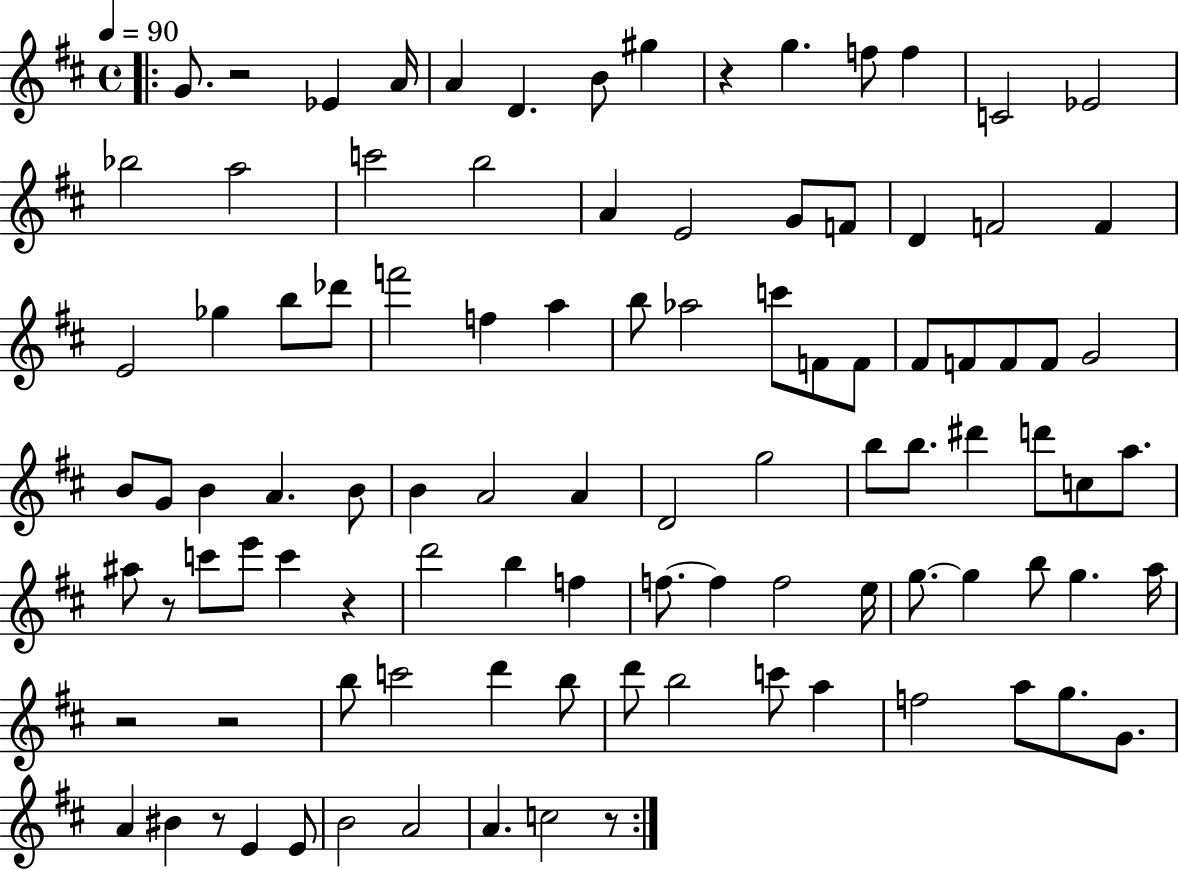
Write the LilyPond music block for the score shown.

{
  \clef treble
  \time 4/4
  \defaultTimeSignature
  \key d \major
  \tempo 4 = 90
  \repeat volta 2 { \bar ".|:" g'8. r2 ees'4 a'16 | a'4 d'4. b'8 gis''4 | r4 g''4. f''8 f''4 | c'2 ees'2 | \break bes''2 a''2 | c'''2 b''2 | a'4 e'2 g'8 f'8 | d'4 f'2 f'4 | \break e'2 ges''4 b''8 des'''8 | f'''2 f''4 a''4 | b''8 aes''2 c'''8 f'8 f'8 | fis'8 f'8 f'8 f'8 g'2 | \break b'8 g'8 b'4 a'4. b'8 | b'4 a'2 a'4 | d'2 g''2 | b''8 b''8. dis'''4 d'''8 c''8 a''8. | \break ais''8 r8 c'''8 e'''8 c'''4 r4 | d'''2 b''4 f''4 | f''8.~ f''4 f''2 e''16 | g''8.~ g''4 b''8 g''4. a''16 | \break r2 r2 | b''8 c'''2 d'''4 b''8 | d'''8 b''2 c'''8 a''4 | f''2 a''8 g''8. g'8. | \break a'4 bis'4 r8 e'4 e'8 | b'2 a'2 | a'4. c''2 r8 | }
}